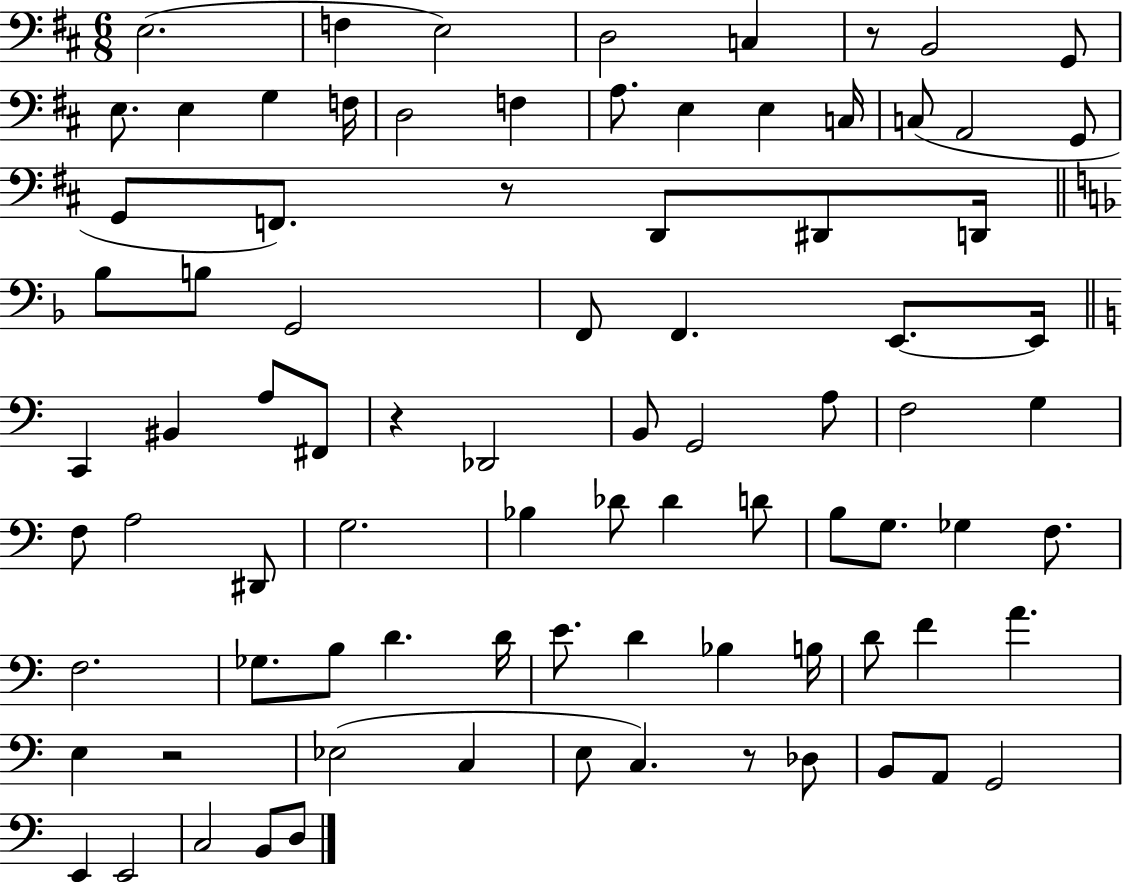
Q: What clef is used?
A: bass